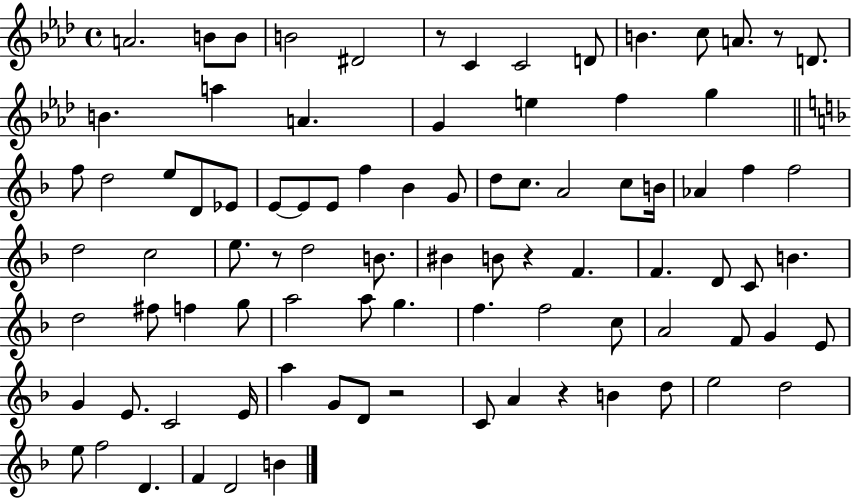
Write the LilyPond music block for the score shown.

{
  \clef treble
  \time 4/4
  \defaultTimeSignature
  \key aes \major
  a'2. b'8 b'8 | b'2 dis'2 | r8 c'4 c'2 d'8 | b'4. c''8 a'8. r8 d'8. | \break b'4. a''4 a'4. | g'4 e''4 f''4 g''4 | \bar "||" \break \key f \major f''8 d''2 e''8 d'8 ees'8 | e'8~ e'8 e'8 f''4 bes'4 g'8 | d''8 c''8. a'2 c''8 b'16 | aes'4 f''4 f''2 | \break d''2 c''2 | e''8. r8 d''2 b'8. | bis'4 b'8 r4 f'4. | f'4. d'8 c'8 b'4. | \break d''2 fis''8 f''4 g''8 | a''2 a''8 g''4. | f''4. f''2 c''8 | a'2 f'8 g'4 e'8 | \break g'4 e'8. c'2 e'16 | a''4 g'8 d'8 r2 | c'8 a'4 r4 b'4 d''8 | e''2 d''2 | \break e''8 f''2 d'4. | f'4 d'2 b'4 | \bar "|."
}